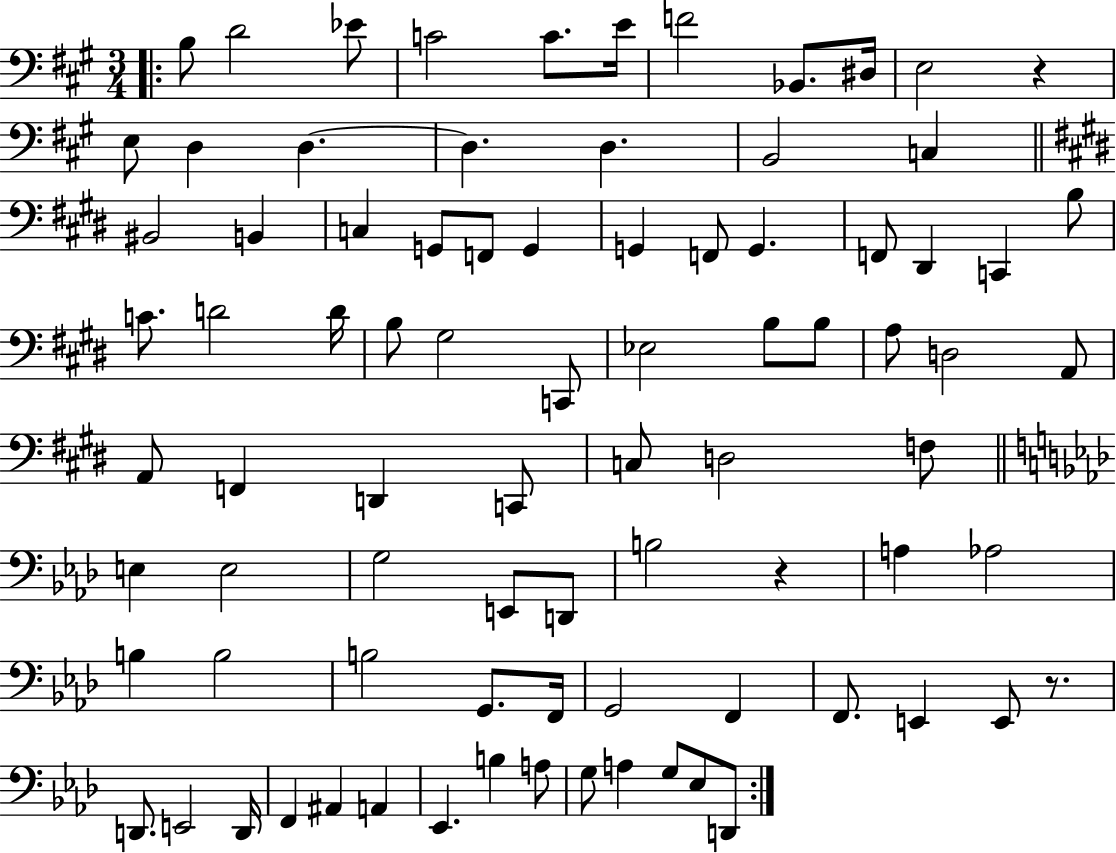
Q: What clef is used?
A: bass